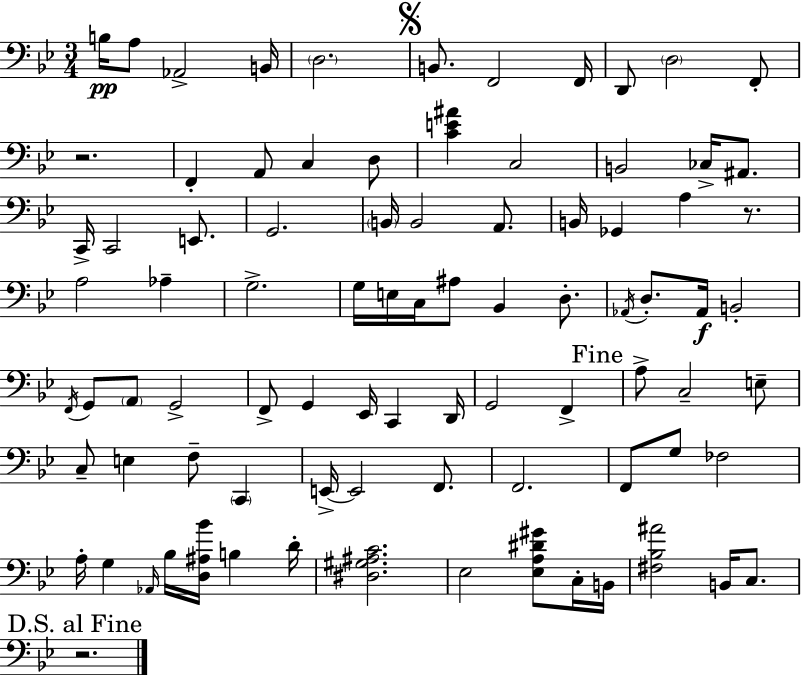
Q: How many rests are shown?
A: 3